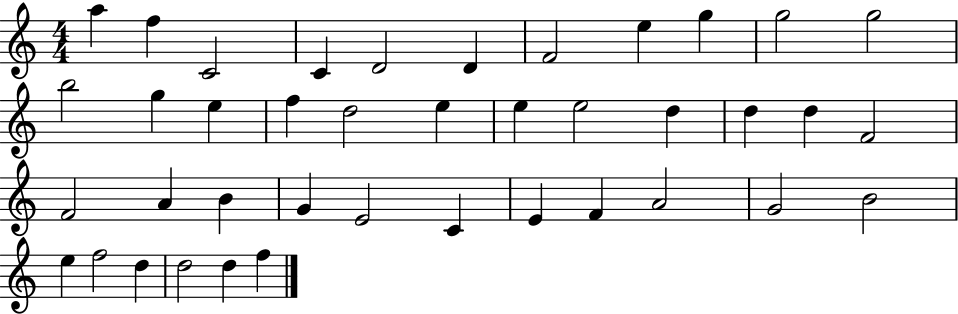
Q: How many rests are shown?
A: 0